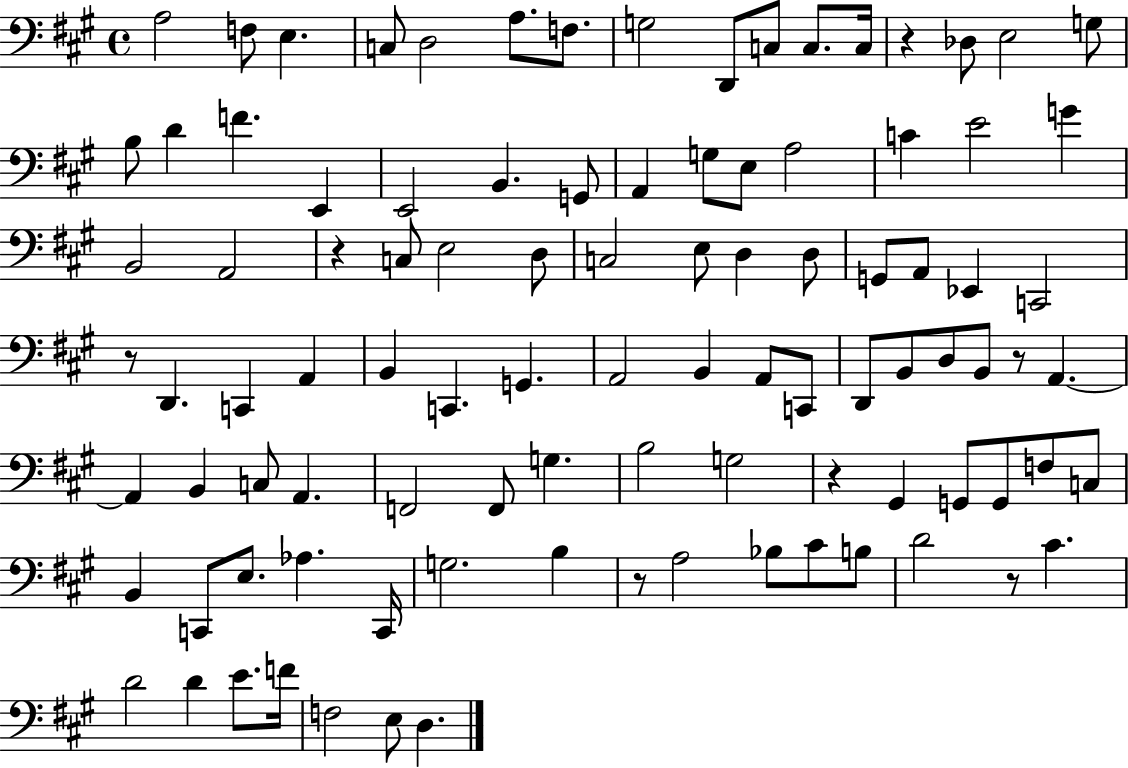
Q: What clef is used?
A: bass